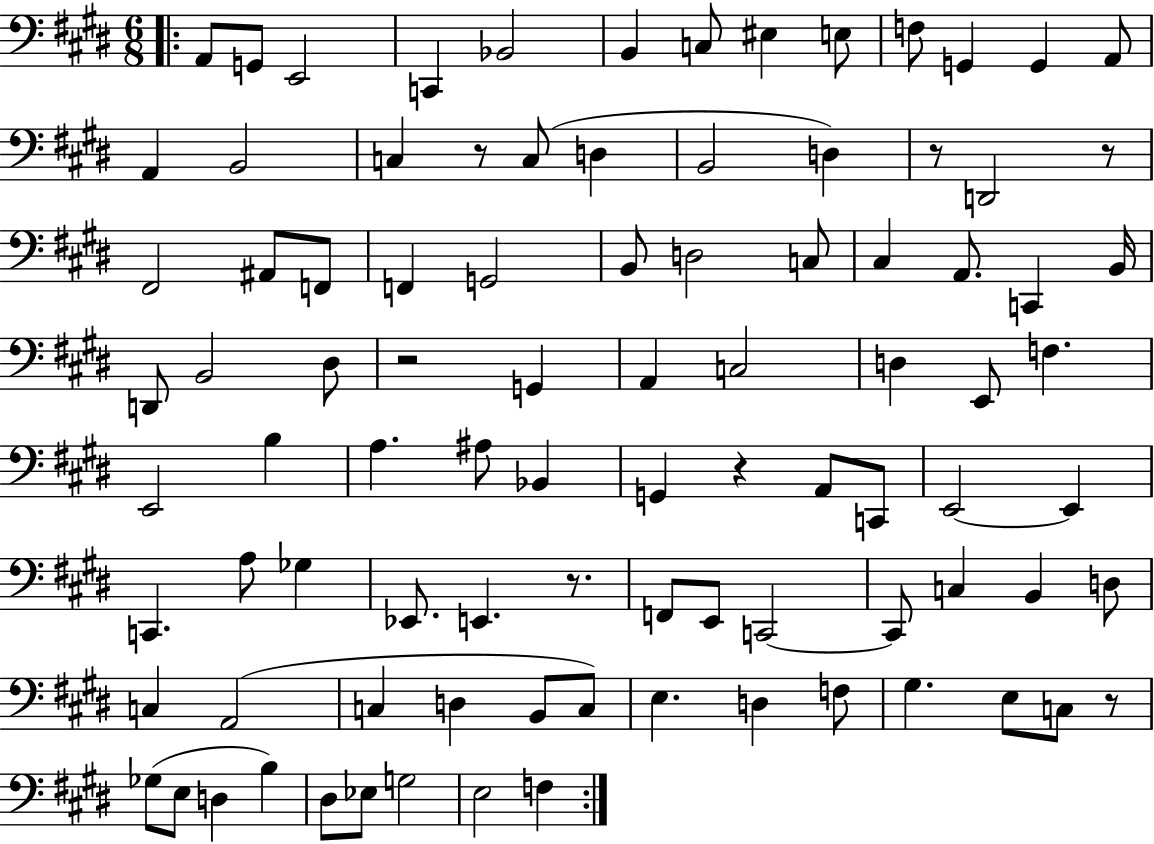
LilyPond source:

{
  \clef bass
  \numericTimeSignature
  \time 6/8
  \key e \major
  \repeat volta 2 { \bar ".|:" a,8 g,8 e,2 | c,4 bes,2 | b,4 c8 eis4 e8 | f8 g,4 g,4 a,8 | \break a,4 b,2 | c4 r8 c8( d4 | b,2 d4) | r8 d,2 r8 | \break fis,2 ais,8 f,8 | f,4 g,2 | b,8 d2 c8 | cis4 a,8. c,4 b,16 | \break d,8 b,2 dis8 | r2 g,4 | a,4 c2 | d4 e,8 f4. | \break e,2 b4 | a4. ais8 bes,4 | g,4 r4 a,8 c,8 | e,2~ e,4 | \break c,4. a8 ges4 | ees,8. e,4. r8. | f,8 e,8 c,2~ | c,8 c4 b,4 d8 | \break c4 a,2( | c4 d4 b,8 c8) | e4. d4 f8 | gis4. e8 c8 r8 | \break ges8( e8 d4 b4) | dis8 ees8 g2 | e2 f4 | }
}